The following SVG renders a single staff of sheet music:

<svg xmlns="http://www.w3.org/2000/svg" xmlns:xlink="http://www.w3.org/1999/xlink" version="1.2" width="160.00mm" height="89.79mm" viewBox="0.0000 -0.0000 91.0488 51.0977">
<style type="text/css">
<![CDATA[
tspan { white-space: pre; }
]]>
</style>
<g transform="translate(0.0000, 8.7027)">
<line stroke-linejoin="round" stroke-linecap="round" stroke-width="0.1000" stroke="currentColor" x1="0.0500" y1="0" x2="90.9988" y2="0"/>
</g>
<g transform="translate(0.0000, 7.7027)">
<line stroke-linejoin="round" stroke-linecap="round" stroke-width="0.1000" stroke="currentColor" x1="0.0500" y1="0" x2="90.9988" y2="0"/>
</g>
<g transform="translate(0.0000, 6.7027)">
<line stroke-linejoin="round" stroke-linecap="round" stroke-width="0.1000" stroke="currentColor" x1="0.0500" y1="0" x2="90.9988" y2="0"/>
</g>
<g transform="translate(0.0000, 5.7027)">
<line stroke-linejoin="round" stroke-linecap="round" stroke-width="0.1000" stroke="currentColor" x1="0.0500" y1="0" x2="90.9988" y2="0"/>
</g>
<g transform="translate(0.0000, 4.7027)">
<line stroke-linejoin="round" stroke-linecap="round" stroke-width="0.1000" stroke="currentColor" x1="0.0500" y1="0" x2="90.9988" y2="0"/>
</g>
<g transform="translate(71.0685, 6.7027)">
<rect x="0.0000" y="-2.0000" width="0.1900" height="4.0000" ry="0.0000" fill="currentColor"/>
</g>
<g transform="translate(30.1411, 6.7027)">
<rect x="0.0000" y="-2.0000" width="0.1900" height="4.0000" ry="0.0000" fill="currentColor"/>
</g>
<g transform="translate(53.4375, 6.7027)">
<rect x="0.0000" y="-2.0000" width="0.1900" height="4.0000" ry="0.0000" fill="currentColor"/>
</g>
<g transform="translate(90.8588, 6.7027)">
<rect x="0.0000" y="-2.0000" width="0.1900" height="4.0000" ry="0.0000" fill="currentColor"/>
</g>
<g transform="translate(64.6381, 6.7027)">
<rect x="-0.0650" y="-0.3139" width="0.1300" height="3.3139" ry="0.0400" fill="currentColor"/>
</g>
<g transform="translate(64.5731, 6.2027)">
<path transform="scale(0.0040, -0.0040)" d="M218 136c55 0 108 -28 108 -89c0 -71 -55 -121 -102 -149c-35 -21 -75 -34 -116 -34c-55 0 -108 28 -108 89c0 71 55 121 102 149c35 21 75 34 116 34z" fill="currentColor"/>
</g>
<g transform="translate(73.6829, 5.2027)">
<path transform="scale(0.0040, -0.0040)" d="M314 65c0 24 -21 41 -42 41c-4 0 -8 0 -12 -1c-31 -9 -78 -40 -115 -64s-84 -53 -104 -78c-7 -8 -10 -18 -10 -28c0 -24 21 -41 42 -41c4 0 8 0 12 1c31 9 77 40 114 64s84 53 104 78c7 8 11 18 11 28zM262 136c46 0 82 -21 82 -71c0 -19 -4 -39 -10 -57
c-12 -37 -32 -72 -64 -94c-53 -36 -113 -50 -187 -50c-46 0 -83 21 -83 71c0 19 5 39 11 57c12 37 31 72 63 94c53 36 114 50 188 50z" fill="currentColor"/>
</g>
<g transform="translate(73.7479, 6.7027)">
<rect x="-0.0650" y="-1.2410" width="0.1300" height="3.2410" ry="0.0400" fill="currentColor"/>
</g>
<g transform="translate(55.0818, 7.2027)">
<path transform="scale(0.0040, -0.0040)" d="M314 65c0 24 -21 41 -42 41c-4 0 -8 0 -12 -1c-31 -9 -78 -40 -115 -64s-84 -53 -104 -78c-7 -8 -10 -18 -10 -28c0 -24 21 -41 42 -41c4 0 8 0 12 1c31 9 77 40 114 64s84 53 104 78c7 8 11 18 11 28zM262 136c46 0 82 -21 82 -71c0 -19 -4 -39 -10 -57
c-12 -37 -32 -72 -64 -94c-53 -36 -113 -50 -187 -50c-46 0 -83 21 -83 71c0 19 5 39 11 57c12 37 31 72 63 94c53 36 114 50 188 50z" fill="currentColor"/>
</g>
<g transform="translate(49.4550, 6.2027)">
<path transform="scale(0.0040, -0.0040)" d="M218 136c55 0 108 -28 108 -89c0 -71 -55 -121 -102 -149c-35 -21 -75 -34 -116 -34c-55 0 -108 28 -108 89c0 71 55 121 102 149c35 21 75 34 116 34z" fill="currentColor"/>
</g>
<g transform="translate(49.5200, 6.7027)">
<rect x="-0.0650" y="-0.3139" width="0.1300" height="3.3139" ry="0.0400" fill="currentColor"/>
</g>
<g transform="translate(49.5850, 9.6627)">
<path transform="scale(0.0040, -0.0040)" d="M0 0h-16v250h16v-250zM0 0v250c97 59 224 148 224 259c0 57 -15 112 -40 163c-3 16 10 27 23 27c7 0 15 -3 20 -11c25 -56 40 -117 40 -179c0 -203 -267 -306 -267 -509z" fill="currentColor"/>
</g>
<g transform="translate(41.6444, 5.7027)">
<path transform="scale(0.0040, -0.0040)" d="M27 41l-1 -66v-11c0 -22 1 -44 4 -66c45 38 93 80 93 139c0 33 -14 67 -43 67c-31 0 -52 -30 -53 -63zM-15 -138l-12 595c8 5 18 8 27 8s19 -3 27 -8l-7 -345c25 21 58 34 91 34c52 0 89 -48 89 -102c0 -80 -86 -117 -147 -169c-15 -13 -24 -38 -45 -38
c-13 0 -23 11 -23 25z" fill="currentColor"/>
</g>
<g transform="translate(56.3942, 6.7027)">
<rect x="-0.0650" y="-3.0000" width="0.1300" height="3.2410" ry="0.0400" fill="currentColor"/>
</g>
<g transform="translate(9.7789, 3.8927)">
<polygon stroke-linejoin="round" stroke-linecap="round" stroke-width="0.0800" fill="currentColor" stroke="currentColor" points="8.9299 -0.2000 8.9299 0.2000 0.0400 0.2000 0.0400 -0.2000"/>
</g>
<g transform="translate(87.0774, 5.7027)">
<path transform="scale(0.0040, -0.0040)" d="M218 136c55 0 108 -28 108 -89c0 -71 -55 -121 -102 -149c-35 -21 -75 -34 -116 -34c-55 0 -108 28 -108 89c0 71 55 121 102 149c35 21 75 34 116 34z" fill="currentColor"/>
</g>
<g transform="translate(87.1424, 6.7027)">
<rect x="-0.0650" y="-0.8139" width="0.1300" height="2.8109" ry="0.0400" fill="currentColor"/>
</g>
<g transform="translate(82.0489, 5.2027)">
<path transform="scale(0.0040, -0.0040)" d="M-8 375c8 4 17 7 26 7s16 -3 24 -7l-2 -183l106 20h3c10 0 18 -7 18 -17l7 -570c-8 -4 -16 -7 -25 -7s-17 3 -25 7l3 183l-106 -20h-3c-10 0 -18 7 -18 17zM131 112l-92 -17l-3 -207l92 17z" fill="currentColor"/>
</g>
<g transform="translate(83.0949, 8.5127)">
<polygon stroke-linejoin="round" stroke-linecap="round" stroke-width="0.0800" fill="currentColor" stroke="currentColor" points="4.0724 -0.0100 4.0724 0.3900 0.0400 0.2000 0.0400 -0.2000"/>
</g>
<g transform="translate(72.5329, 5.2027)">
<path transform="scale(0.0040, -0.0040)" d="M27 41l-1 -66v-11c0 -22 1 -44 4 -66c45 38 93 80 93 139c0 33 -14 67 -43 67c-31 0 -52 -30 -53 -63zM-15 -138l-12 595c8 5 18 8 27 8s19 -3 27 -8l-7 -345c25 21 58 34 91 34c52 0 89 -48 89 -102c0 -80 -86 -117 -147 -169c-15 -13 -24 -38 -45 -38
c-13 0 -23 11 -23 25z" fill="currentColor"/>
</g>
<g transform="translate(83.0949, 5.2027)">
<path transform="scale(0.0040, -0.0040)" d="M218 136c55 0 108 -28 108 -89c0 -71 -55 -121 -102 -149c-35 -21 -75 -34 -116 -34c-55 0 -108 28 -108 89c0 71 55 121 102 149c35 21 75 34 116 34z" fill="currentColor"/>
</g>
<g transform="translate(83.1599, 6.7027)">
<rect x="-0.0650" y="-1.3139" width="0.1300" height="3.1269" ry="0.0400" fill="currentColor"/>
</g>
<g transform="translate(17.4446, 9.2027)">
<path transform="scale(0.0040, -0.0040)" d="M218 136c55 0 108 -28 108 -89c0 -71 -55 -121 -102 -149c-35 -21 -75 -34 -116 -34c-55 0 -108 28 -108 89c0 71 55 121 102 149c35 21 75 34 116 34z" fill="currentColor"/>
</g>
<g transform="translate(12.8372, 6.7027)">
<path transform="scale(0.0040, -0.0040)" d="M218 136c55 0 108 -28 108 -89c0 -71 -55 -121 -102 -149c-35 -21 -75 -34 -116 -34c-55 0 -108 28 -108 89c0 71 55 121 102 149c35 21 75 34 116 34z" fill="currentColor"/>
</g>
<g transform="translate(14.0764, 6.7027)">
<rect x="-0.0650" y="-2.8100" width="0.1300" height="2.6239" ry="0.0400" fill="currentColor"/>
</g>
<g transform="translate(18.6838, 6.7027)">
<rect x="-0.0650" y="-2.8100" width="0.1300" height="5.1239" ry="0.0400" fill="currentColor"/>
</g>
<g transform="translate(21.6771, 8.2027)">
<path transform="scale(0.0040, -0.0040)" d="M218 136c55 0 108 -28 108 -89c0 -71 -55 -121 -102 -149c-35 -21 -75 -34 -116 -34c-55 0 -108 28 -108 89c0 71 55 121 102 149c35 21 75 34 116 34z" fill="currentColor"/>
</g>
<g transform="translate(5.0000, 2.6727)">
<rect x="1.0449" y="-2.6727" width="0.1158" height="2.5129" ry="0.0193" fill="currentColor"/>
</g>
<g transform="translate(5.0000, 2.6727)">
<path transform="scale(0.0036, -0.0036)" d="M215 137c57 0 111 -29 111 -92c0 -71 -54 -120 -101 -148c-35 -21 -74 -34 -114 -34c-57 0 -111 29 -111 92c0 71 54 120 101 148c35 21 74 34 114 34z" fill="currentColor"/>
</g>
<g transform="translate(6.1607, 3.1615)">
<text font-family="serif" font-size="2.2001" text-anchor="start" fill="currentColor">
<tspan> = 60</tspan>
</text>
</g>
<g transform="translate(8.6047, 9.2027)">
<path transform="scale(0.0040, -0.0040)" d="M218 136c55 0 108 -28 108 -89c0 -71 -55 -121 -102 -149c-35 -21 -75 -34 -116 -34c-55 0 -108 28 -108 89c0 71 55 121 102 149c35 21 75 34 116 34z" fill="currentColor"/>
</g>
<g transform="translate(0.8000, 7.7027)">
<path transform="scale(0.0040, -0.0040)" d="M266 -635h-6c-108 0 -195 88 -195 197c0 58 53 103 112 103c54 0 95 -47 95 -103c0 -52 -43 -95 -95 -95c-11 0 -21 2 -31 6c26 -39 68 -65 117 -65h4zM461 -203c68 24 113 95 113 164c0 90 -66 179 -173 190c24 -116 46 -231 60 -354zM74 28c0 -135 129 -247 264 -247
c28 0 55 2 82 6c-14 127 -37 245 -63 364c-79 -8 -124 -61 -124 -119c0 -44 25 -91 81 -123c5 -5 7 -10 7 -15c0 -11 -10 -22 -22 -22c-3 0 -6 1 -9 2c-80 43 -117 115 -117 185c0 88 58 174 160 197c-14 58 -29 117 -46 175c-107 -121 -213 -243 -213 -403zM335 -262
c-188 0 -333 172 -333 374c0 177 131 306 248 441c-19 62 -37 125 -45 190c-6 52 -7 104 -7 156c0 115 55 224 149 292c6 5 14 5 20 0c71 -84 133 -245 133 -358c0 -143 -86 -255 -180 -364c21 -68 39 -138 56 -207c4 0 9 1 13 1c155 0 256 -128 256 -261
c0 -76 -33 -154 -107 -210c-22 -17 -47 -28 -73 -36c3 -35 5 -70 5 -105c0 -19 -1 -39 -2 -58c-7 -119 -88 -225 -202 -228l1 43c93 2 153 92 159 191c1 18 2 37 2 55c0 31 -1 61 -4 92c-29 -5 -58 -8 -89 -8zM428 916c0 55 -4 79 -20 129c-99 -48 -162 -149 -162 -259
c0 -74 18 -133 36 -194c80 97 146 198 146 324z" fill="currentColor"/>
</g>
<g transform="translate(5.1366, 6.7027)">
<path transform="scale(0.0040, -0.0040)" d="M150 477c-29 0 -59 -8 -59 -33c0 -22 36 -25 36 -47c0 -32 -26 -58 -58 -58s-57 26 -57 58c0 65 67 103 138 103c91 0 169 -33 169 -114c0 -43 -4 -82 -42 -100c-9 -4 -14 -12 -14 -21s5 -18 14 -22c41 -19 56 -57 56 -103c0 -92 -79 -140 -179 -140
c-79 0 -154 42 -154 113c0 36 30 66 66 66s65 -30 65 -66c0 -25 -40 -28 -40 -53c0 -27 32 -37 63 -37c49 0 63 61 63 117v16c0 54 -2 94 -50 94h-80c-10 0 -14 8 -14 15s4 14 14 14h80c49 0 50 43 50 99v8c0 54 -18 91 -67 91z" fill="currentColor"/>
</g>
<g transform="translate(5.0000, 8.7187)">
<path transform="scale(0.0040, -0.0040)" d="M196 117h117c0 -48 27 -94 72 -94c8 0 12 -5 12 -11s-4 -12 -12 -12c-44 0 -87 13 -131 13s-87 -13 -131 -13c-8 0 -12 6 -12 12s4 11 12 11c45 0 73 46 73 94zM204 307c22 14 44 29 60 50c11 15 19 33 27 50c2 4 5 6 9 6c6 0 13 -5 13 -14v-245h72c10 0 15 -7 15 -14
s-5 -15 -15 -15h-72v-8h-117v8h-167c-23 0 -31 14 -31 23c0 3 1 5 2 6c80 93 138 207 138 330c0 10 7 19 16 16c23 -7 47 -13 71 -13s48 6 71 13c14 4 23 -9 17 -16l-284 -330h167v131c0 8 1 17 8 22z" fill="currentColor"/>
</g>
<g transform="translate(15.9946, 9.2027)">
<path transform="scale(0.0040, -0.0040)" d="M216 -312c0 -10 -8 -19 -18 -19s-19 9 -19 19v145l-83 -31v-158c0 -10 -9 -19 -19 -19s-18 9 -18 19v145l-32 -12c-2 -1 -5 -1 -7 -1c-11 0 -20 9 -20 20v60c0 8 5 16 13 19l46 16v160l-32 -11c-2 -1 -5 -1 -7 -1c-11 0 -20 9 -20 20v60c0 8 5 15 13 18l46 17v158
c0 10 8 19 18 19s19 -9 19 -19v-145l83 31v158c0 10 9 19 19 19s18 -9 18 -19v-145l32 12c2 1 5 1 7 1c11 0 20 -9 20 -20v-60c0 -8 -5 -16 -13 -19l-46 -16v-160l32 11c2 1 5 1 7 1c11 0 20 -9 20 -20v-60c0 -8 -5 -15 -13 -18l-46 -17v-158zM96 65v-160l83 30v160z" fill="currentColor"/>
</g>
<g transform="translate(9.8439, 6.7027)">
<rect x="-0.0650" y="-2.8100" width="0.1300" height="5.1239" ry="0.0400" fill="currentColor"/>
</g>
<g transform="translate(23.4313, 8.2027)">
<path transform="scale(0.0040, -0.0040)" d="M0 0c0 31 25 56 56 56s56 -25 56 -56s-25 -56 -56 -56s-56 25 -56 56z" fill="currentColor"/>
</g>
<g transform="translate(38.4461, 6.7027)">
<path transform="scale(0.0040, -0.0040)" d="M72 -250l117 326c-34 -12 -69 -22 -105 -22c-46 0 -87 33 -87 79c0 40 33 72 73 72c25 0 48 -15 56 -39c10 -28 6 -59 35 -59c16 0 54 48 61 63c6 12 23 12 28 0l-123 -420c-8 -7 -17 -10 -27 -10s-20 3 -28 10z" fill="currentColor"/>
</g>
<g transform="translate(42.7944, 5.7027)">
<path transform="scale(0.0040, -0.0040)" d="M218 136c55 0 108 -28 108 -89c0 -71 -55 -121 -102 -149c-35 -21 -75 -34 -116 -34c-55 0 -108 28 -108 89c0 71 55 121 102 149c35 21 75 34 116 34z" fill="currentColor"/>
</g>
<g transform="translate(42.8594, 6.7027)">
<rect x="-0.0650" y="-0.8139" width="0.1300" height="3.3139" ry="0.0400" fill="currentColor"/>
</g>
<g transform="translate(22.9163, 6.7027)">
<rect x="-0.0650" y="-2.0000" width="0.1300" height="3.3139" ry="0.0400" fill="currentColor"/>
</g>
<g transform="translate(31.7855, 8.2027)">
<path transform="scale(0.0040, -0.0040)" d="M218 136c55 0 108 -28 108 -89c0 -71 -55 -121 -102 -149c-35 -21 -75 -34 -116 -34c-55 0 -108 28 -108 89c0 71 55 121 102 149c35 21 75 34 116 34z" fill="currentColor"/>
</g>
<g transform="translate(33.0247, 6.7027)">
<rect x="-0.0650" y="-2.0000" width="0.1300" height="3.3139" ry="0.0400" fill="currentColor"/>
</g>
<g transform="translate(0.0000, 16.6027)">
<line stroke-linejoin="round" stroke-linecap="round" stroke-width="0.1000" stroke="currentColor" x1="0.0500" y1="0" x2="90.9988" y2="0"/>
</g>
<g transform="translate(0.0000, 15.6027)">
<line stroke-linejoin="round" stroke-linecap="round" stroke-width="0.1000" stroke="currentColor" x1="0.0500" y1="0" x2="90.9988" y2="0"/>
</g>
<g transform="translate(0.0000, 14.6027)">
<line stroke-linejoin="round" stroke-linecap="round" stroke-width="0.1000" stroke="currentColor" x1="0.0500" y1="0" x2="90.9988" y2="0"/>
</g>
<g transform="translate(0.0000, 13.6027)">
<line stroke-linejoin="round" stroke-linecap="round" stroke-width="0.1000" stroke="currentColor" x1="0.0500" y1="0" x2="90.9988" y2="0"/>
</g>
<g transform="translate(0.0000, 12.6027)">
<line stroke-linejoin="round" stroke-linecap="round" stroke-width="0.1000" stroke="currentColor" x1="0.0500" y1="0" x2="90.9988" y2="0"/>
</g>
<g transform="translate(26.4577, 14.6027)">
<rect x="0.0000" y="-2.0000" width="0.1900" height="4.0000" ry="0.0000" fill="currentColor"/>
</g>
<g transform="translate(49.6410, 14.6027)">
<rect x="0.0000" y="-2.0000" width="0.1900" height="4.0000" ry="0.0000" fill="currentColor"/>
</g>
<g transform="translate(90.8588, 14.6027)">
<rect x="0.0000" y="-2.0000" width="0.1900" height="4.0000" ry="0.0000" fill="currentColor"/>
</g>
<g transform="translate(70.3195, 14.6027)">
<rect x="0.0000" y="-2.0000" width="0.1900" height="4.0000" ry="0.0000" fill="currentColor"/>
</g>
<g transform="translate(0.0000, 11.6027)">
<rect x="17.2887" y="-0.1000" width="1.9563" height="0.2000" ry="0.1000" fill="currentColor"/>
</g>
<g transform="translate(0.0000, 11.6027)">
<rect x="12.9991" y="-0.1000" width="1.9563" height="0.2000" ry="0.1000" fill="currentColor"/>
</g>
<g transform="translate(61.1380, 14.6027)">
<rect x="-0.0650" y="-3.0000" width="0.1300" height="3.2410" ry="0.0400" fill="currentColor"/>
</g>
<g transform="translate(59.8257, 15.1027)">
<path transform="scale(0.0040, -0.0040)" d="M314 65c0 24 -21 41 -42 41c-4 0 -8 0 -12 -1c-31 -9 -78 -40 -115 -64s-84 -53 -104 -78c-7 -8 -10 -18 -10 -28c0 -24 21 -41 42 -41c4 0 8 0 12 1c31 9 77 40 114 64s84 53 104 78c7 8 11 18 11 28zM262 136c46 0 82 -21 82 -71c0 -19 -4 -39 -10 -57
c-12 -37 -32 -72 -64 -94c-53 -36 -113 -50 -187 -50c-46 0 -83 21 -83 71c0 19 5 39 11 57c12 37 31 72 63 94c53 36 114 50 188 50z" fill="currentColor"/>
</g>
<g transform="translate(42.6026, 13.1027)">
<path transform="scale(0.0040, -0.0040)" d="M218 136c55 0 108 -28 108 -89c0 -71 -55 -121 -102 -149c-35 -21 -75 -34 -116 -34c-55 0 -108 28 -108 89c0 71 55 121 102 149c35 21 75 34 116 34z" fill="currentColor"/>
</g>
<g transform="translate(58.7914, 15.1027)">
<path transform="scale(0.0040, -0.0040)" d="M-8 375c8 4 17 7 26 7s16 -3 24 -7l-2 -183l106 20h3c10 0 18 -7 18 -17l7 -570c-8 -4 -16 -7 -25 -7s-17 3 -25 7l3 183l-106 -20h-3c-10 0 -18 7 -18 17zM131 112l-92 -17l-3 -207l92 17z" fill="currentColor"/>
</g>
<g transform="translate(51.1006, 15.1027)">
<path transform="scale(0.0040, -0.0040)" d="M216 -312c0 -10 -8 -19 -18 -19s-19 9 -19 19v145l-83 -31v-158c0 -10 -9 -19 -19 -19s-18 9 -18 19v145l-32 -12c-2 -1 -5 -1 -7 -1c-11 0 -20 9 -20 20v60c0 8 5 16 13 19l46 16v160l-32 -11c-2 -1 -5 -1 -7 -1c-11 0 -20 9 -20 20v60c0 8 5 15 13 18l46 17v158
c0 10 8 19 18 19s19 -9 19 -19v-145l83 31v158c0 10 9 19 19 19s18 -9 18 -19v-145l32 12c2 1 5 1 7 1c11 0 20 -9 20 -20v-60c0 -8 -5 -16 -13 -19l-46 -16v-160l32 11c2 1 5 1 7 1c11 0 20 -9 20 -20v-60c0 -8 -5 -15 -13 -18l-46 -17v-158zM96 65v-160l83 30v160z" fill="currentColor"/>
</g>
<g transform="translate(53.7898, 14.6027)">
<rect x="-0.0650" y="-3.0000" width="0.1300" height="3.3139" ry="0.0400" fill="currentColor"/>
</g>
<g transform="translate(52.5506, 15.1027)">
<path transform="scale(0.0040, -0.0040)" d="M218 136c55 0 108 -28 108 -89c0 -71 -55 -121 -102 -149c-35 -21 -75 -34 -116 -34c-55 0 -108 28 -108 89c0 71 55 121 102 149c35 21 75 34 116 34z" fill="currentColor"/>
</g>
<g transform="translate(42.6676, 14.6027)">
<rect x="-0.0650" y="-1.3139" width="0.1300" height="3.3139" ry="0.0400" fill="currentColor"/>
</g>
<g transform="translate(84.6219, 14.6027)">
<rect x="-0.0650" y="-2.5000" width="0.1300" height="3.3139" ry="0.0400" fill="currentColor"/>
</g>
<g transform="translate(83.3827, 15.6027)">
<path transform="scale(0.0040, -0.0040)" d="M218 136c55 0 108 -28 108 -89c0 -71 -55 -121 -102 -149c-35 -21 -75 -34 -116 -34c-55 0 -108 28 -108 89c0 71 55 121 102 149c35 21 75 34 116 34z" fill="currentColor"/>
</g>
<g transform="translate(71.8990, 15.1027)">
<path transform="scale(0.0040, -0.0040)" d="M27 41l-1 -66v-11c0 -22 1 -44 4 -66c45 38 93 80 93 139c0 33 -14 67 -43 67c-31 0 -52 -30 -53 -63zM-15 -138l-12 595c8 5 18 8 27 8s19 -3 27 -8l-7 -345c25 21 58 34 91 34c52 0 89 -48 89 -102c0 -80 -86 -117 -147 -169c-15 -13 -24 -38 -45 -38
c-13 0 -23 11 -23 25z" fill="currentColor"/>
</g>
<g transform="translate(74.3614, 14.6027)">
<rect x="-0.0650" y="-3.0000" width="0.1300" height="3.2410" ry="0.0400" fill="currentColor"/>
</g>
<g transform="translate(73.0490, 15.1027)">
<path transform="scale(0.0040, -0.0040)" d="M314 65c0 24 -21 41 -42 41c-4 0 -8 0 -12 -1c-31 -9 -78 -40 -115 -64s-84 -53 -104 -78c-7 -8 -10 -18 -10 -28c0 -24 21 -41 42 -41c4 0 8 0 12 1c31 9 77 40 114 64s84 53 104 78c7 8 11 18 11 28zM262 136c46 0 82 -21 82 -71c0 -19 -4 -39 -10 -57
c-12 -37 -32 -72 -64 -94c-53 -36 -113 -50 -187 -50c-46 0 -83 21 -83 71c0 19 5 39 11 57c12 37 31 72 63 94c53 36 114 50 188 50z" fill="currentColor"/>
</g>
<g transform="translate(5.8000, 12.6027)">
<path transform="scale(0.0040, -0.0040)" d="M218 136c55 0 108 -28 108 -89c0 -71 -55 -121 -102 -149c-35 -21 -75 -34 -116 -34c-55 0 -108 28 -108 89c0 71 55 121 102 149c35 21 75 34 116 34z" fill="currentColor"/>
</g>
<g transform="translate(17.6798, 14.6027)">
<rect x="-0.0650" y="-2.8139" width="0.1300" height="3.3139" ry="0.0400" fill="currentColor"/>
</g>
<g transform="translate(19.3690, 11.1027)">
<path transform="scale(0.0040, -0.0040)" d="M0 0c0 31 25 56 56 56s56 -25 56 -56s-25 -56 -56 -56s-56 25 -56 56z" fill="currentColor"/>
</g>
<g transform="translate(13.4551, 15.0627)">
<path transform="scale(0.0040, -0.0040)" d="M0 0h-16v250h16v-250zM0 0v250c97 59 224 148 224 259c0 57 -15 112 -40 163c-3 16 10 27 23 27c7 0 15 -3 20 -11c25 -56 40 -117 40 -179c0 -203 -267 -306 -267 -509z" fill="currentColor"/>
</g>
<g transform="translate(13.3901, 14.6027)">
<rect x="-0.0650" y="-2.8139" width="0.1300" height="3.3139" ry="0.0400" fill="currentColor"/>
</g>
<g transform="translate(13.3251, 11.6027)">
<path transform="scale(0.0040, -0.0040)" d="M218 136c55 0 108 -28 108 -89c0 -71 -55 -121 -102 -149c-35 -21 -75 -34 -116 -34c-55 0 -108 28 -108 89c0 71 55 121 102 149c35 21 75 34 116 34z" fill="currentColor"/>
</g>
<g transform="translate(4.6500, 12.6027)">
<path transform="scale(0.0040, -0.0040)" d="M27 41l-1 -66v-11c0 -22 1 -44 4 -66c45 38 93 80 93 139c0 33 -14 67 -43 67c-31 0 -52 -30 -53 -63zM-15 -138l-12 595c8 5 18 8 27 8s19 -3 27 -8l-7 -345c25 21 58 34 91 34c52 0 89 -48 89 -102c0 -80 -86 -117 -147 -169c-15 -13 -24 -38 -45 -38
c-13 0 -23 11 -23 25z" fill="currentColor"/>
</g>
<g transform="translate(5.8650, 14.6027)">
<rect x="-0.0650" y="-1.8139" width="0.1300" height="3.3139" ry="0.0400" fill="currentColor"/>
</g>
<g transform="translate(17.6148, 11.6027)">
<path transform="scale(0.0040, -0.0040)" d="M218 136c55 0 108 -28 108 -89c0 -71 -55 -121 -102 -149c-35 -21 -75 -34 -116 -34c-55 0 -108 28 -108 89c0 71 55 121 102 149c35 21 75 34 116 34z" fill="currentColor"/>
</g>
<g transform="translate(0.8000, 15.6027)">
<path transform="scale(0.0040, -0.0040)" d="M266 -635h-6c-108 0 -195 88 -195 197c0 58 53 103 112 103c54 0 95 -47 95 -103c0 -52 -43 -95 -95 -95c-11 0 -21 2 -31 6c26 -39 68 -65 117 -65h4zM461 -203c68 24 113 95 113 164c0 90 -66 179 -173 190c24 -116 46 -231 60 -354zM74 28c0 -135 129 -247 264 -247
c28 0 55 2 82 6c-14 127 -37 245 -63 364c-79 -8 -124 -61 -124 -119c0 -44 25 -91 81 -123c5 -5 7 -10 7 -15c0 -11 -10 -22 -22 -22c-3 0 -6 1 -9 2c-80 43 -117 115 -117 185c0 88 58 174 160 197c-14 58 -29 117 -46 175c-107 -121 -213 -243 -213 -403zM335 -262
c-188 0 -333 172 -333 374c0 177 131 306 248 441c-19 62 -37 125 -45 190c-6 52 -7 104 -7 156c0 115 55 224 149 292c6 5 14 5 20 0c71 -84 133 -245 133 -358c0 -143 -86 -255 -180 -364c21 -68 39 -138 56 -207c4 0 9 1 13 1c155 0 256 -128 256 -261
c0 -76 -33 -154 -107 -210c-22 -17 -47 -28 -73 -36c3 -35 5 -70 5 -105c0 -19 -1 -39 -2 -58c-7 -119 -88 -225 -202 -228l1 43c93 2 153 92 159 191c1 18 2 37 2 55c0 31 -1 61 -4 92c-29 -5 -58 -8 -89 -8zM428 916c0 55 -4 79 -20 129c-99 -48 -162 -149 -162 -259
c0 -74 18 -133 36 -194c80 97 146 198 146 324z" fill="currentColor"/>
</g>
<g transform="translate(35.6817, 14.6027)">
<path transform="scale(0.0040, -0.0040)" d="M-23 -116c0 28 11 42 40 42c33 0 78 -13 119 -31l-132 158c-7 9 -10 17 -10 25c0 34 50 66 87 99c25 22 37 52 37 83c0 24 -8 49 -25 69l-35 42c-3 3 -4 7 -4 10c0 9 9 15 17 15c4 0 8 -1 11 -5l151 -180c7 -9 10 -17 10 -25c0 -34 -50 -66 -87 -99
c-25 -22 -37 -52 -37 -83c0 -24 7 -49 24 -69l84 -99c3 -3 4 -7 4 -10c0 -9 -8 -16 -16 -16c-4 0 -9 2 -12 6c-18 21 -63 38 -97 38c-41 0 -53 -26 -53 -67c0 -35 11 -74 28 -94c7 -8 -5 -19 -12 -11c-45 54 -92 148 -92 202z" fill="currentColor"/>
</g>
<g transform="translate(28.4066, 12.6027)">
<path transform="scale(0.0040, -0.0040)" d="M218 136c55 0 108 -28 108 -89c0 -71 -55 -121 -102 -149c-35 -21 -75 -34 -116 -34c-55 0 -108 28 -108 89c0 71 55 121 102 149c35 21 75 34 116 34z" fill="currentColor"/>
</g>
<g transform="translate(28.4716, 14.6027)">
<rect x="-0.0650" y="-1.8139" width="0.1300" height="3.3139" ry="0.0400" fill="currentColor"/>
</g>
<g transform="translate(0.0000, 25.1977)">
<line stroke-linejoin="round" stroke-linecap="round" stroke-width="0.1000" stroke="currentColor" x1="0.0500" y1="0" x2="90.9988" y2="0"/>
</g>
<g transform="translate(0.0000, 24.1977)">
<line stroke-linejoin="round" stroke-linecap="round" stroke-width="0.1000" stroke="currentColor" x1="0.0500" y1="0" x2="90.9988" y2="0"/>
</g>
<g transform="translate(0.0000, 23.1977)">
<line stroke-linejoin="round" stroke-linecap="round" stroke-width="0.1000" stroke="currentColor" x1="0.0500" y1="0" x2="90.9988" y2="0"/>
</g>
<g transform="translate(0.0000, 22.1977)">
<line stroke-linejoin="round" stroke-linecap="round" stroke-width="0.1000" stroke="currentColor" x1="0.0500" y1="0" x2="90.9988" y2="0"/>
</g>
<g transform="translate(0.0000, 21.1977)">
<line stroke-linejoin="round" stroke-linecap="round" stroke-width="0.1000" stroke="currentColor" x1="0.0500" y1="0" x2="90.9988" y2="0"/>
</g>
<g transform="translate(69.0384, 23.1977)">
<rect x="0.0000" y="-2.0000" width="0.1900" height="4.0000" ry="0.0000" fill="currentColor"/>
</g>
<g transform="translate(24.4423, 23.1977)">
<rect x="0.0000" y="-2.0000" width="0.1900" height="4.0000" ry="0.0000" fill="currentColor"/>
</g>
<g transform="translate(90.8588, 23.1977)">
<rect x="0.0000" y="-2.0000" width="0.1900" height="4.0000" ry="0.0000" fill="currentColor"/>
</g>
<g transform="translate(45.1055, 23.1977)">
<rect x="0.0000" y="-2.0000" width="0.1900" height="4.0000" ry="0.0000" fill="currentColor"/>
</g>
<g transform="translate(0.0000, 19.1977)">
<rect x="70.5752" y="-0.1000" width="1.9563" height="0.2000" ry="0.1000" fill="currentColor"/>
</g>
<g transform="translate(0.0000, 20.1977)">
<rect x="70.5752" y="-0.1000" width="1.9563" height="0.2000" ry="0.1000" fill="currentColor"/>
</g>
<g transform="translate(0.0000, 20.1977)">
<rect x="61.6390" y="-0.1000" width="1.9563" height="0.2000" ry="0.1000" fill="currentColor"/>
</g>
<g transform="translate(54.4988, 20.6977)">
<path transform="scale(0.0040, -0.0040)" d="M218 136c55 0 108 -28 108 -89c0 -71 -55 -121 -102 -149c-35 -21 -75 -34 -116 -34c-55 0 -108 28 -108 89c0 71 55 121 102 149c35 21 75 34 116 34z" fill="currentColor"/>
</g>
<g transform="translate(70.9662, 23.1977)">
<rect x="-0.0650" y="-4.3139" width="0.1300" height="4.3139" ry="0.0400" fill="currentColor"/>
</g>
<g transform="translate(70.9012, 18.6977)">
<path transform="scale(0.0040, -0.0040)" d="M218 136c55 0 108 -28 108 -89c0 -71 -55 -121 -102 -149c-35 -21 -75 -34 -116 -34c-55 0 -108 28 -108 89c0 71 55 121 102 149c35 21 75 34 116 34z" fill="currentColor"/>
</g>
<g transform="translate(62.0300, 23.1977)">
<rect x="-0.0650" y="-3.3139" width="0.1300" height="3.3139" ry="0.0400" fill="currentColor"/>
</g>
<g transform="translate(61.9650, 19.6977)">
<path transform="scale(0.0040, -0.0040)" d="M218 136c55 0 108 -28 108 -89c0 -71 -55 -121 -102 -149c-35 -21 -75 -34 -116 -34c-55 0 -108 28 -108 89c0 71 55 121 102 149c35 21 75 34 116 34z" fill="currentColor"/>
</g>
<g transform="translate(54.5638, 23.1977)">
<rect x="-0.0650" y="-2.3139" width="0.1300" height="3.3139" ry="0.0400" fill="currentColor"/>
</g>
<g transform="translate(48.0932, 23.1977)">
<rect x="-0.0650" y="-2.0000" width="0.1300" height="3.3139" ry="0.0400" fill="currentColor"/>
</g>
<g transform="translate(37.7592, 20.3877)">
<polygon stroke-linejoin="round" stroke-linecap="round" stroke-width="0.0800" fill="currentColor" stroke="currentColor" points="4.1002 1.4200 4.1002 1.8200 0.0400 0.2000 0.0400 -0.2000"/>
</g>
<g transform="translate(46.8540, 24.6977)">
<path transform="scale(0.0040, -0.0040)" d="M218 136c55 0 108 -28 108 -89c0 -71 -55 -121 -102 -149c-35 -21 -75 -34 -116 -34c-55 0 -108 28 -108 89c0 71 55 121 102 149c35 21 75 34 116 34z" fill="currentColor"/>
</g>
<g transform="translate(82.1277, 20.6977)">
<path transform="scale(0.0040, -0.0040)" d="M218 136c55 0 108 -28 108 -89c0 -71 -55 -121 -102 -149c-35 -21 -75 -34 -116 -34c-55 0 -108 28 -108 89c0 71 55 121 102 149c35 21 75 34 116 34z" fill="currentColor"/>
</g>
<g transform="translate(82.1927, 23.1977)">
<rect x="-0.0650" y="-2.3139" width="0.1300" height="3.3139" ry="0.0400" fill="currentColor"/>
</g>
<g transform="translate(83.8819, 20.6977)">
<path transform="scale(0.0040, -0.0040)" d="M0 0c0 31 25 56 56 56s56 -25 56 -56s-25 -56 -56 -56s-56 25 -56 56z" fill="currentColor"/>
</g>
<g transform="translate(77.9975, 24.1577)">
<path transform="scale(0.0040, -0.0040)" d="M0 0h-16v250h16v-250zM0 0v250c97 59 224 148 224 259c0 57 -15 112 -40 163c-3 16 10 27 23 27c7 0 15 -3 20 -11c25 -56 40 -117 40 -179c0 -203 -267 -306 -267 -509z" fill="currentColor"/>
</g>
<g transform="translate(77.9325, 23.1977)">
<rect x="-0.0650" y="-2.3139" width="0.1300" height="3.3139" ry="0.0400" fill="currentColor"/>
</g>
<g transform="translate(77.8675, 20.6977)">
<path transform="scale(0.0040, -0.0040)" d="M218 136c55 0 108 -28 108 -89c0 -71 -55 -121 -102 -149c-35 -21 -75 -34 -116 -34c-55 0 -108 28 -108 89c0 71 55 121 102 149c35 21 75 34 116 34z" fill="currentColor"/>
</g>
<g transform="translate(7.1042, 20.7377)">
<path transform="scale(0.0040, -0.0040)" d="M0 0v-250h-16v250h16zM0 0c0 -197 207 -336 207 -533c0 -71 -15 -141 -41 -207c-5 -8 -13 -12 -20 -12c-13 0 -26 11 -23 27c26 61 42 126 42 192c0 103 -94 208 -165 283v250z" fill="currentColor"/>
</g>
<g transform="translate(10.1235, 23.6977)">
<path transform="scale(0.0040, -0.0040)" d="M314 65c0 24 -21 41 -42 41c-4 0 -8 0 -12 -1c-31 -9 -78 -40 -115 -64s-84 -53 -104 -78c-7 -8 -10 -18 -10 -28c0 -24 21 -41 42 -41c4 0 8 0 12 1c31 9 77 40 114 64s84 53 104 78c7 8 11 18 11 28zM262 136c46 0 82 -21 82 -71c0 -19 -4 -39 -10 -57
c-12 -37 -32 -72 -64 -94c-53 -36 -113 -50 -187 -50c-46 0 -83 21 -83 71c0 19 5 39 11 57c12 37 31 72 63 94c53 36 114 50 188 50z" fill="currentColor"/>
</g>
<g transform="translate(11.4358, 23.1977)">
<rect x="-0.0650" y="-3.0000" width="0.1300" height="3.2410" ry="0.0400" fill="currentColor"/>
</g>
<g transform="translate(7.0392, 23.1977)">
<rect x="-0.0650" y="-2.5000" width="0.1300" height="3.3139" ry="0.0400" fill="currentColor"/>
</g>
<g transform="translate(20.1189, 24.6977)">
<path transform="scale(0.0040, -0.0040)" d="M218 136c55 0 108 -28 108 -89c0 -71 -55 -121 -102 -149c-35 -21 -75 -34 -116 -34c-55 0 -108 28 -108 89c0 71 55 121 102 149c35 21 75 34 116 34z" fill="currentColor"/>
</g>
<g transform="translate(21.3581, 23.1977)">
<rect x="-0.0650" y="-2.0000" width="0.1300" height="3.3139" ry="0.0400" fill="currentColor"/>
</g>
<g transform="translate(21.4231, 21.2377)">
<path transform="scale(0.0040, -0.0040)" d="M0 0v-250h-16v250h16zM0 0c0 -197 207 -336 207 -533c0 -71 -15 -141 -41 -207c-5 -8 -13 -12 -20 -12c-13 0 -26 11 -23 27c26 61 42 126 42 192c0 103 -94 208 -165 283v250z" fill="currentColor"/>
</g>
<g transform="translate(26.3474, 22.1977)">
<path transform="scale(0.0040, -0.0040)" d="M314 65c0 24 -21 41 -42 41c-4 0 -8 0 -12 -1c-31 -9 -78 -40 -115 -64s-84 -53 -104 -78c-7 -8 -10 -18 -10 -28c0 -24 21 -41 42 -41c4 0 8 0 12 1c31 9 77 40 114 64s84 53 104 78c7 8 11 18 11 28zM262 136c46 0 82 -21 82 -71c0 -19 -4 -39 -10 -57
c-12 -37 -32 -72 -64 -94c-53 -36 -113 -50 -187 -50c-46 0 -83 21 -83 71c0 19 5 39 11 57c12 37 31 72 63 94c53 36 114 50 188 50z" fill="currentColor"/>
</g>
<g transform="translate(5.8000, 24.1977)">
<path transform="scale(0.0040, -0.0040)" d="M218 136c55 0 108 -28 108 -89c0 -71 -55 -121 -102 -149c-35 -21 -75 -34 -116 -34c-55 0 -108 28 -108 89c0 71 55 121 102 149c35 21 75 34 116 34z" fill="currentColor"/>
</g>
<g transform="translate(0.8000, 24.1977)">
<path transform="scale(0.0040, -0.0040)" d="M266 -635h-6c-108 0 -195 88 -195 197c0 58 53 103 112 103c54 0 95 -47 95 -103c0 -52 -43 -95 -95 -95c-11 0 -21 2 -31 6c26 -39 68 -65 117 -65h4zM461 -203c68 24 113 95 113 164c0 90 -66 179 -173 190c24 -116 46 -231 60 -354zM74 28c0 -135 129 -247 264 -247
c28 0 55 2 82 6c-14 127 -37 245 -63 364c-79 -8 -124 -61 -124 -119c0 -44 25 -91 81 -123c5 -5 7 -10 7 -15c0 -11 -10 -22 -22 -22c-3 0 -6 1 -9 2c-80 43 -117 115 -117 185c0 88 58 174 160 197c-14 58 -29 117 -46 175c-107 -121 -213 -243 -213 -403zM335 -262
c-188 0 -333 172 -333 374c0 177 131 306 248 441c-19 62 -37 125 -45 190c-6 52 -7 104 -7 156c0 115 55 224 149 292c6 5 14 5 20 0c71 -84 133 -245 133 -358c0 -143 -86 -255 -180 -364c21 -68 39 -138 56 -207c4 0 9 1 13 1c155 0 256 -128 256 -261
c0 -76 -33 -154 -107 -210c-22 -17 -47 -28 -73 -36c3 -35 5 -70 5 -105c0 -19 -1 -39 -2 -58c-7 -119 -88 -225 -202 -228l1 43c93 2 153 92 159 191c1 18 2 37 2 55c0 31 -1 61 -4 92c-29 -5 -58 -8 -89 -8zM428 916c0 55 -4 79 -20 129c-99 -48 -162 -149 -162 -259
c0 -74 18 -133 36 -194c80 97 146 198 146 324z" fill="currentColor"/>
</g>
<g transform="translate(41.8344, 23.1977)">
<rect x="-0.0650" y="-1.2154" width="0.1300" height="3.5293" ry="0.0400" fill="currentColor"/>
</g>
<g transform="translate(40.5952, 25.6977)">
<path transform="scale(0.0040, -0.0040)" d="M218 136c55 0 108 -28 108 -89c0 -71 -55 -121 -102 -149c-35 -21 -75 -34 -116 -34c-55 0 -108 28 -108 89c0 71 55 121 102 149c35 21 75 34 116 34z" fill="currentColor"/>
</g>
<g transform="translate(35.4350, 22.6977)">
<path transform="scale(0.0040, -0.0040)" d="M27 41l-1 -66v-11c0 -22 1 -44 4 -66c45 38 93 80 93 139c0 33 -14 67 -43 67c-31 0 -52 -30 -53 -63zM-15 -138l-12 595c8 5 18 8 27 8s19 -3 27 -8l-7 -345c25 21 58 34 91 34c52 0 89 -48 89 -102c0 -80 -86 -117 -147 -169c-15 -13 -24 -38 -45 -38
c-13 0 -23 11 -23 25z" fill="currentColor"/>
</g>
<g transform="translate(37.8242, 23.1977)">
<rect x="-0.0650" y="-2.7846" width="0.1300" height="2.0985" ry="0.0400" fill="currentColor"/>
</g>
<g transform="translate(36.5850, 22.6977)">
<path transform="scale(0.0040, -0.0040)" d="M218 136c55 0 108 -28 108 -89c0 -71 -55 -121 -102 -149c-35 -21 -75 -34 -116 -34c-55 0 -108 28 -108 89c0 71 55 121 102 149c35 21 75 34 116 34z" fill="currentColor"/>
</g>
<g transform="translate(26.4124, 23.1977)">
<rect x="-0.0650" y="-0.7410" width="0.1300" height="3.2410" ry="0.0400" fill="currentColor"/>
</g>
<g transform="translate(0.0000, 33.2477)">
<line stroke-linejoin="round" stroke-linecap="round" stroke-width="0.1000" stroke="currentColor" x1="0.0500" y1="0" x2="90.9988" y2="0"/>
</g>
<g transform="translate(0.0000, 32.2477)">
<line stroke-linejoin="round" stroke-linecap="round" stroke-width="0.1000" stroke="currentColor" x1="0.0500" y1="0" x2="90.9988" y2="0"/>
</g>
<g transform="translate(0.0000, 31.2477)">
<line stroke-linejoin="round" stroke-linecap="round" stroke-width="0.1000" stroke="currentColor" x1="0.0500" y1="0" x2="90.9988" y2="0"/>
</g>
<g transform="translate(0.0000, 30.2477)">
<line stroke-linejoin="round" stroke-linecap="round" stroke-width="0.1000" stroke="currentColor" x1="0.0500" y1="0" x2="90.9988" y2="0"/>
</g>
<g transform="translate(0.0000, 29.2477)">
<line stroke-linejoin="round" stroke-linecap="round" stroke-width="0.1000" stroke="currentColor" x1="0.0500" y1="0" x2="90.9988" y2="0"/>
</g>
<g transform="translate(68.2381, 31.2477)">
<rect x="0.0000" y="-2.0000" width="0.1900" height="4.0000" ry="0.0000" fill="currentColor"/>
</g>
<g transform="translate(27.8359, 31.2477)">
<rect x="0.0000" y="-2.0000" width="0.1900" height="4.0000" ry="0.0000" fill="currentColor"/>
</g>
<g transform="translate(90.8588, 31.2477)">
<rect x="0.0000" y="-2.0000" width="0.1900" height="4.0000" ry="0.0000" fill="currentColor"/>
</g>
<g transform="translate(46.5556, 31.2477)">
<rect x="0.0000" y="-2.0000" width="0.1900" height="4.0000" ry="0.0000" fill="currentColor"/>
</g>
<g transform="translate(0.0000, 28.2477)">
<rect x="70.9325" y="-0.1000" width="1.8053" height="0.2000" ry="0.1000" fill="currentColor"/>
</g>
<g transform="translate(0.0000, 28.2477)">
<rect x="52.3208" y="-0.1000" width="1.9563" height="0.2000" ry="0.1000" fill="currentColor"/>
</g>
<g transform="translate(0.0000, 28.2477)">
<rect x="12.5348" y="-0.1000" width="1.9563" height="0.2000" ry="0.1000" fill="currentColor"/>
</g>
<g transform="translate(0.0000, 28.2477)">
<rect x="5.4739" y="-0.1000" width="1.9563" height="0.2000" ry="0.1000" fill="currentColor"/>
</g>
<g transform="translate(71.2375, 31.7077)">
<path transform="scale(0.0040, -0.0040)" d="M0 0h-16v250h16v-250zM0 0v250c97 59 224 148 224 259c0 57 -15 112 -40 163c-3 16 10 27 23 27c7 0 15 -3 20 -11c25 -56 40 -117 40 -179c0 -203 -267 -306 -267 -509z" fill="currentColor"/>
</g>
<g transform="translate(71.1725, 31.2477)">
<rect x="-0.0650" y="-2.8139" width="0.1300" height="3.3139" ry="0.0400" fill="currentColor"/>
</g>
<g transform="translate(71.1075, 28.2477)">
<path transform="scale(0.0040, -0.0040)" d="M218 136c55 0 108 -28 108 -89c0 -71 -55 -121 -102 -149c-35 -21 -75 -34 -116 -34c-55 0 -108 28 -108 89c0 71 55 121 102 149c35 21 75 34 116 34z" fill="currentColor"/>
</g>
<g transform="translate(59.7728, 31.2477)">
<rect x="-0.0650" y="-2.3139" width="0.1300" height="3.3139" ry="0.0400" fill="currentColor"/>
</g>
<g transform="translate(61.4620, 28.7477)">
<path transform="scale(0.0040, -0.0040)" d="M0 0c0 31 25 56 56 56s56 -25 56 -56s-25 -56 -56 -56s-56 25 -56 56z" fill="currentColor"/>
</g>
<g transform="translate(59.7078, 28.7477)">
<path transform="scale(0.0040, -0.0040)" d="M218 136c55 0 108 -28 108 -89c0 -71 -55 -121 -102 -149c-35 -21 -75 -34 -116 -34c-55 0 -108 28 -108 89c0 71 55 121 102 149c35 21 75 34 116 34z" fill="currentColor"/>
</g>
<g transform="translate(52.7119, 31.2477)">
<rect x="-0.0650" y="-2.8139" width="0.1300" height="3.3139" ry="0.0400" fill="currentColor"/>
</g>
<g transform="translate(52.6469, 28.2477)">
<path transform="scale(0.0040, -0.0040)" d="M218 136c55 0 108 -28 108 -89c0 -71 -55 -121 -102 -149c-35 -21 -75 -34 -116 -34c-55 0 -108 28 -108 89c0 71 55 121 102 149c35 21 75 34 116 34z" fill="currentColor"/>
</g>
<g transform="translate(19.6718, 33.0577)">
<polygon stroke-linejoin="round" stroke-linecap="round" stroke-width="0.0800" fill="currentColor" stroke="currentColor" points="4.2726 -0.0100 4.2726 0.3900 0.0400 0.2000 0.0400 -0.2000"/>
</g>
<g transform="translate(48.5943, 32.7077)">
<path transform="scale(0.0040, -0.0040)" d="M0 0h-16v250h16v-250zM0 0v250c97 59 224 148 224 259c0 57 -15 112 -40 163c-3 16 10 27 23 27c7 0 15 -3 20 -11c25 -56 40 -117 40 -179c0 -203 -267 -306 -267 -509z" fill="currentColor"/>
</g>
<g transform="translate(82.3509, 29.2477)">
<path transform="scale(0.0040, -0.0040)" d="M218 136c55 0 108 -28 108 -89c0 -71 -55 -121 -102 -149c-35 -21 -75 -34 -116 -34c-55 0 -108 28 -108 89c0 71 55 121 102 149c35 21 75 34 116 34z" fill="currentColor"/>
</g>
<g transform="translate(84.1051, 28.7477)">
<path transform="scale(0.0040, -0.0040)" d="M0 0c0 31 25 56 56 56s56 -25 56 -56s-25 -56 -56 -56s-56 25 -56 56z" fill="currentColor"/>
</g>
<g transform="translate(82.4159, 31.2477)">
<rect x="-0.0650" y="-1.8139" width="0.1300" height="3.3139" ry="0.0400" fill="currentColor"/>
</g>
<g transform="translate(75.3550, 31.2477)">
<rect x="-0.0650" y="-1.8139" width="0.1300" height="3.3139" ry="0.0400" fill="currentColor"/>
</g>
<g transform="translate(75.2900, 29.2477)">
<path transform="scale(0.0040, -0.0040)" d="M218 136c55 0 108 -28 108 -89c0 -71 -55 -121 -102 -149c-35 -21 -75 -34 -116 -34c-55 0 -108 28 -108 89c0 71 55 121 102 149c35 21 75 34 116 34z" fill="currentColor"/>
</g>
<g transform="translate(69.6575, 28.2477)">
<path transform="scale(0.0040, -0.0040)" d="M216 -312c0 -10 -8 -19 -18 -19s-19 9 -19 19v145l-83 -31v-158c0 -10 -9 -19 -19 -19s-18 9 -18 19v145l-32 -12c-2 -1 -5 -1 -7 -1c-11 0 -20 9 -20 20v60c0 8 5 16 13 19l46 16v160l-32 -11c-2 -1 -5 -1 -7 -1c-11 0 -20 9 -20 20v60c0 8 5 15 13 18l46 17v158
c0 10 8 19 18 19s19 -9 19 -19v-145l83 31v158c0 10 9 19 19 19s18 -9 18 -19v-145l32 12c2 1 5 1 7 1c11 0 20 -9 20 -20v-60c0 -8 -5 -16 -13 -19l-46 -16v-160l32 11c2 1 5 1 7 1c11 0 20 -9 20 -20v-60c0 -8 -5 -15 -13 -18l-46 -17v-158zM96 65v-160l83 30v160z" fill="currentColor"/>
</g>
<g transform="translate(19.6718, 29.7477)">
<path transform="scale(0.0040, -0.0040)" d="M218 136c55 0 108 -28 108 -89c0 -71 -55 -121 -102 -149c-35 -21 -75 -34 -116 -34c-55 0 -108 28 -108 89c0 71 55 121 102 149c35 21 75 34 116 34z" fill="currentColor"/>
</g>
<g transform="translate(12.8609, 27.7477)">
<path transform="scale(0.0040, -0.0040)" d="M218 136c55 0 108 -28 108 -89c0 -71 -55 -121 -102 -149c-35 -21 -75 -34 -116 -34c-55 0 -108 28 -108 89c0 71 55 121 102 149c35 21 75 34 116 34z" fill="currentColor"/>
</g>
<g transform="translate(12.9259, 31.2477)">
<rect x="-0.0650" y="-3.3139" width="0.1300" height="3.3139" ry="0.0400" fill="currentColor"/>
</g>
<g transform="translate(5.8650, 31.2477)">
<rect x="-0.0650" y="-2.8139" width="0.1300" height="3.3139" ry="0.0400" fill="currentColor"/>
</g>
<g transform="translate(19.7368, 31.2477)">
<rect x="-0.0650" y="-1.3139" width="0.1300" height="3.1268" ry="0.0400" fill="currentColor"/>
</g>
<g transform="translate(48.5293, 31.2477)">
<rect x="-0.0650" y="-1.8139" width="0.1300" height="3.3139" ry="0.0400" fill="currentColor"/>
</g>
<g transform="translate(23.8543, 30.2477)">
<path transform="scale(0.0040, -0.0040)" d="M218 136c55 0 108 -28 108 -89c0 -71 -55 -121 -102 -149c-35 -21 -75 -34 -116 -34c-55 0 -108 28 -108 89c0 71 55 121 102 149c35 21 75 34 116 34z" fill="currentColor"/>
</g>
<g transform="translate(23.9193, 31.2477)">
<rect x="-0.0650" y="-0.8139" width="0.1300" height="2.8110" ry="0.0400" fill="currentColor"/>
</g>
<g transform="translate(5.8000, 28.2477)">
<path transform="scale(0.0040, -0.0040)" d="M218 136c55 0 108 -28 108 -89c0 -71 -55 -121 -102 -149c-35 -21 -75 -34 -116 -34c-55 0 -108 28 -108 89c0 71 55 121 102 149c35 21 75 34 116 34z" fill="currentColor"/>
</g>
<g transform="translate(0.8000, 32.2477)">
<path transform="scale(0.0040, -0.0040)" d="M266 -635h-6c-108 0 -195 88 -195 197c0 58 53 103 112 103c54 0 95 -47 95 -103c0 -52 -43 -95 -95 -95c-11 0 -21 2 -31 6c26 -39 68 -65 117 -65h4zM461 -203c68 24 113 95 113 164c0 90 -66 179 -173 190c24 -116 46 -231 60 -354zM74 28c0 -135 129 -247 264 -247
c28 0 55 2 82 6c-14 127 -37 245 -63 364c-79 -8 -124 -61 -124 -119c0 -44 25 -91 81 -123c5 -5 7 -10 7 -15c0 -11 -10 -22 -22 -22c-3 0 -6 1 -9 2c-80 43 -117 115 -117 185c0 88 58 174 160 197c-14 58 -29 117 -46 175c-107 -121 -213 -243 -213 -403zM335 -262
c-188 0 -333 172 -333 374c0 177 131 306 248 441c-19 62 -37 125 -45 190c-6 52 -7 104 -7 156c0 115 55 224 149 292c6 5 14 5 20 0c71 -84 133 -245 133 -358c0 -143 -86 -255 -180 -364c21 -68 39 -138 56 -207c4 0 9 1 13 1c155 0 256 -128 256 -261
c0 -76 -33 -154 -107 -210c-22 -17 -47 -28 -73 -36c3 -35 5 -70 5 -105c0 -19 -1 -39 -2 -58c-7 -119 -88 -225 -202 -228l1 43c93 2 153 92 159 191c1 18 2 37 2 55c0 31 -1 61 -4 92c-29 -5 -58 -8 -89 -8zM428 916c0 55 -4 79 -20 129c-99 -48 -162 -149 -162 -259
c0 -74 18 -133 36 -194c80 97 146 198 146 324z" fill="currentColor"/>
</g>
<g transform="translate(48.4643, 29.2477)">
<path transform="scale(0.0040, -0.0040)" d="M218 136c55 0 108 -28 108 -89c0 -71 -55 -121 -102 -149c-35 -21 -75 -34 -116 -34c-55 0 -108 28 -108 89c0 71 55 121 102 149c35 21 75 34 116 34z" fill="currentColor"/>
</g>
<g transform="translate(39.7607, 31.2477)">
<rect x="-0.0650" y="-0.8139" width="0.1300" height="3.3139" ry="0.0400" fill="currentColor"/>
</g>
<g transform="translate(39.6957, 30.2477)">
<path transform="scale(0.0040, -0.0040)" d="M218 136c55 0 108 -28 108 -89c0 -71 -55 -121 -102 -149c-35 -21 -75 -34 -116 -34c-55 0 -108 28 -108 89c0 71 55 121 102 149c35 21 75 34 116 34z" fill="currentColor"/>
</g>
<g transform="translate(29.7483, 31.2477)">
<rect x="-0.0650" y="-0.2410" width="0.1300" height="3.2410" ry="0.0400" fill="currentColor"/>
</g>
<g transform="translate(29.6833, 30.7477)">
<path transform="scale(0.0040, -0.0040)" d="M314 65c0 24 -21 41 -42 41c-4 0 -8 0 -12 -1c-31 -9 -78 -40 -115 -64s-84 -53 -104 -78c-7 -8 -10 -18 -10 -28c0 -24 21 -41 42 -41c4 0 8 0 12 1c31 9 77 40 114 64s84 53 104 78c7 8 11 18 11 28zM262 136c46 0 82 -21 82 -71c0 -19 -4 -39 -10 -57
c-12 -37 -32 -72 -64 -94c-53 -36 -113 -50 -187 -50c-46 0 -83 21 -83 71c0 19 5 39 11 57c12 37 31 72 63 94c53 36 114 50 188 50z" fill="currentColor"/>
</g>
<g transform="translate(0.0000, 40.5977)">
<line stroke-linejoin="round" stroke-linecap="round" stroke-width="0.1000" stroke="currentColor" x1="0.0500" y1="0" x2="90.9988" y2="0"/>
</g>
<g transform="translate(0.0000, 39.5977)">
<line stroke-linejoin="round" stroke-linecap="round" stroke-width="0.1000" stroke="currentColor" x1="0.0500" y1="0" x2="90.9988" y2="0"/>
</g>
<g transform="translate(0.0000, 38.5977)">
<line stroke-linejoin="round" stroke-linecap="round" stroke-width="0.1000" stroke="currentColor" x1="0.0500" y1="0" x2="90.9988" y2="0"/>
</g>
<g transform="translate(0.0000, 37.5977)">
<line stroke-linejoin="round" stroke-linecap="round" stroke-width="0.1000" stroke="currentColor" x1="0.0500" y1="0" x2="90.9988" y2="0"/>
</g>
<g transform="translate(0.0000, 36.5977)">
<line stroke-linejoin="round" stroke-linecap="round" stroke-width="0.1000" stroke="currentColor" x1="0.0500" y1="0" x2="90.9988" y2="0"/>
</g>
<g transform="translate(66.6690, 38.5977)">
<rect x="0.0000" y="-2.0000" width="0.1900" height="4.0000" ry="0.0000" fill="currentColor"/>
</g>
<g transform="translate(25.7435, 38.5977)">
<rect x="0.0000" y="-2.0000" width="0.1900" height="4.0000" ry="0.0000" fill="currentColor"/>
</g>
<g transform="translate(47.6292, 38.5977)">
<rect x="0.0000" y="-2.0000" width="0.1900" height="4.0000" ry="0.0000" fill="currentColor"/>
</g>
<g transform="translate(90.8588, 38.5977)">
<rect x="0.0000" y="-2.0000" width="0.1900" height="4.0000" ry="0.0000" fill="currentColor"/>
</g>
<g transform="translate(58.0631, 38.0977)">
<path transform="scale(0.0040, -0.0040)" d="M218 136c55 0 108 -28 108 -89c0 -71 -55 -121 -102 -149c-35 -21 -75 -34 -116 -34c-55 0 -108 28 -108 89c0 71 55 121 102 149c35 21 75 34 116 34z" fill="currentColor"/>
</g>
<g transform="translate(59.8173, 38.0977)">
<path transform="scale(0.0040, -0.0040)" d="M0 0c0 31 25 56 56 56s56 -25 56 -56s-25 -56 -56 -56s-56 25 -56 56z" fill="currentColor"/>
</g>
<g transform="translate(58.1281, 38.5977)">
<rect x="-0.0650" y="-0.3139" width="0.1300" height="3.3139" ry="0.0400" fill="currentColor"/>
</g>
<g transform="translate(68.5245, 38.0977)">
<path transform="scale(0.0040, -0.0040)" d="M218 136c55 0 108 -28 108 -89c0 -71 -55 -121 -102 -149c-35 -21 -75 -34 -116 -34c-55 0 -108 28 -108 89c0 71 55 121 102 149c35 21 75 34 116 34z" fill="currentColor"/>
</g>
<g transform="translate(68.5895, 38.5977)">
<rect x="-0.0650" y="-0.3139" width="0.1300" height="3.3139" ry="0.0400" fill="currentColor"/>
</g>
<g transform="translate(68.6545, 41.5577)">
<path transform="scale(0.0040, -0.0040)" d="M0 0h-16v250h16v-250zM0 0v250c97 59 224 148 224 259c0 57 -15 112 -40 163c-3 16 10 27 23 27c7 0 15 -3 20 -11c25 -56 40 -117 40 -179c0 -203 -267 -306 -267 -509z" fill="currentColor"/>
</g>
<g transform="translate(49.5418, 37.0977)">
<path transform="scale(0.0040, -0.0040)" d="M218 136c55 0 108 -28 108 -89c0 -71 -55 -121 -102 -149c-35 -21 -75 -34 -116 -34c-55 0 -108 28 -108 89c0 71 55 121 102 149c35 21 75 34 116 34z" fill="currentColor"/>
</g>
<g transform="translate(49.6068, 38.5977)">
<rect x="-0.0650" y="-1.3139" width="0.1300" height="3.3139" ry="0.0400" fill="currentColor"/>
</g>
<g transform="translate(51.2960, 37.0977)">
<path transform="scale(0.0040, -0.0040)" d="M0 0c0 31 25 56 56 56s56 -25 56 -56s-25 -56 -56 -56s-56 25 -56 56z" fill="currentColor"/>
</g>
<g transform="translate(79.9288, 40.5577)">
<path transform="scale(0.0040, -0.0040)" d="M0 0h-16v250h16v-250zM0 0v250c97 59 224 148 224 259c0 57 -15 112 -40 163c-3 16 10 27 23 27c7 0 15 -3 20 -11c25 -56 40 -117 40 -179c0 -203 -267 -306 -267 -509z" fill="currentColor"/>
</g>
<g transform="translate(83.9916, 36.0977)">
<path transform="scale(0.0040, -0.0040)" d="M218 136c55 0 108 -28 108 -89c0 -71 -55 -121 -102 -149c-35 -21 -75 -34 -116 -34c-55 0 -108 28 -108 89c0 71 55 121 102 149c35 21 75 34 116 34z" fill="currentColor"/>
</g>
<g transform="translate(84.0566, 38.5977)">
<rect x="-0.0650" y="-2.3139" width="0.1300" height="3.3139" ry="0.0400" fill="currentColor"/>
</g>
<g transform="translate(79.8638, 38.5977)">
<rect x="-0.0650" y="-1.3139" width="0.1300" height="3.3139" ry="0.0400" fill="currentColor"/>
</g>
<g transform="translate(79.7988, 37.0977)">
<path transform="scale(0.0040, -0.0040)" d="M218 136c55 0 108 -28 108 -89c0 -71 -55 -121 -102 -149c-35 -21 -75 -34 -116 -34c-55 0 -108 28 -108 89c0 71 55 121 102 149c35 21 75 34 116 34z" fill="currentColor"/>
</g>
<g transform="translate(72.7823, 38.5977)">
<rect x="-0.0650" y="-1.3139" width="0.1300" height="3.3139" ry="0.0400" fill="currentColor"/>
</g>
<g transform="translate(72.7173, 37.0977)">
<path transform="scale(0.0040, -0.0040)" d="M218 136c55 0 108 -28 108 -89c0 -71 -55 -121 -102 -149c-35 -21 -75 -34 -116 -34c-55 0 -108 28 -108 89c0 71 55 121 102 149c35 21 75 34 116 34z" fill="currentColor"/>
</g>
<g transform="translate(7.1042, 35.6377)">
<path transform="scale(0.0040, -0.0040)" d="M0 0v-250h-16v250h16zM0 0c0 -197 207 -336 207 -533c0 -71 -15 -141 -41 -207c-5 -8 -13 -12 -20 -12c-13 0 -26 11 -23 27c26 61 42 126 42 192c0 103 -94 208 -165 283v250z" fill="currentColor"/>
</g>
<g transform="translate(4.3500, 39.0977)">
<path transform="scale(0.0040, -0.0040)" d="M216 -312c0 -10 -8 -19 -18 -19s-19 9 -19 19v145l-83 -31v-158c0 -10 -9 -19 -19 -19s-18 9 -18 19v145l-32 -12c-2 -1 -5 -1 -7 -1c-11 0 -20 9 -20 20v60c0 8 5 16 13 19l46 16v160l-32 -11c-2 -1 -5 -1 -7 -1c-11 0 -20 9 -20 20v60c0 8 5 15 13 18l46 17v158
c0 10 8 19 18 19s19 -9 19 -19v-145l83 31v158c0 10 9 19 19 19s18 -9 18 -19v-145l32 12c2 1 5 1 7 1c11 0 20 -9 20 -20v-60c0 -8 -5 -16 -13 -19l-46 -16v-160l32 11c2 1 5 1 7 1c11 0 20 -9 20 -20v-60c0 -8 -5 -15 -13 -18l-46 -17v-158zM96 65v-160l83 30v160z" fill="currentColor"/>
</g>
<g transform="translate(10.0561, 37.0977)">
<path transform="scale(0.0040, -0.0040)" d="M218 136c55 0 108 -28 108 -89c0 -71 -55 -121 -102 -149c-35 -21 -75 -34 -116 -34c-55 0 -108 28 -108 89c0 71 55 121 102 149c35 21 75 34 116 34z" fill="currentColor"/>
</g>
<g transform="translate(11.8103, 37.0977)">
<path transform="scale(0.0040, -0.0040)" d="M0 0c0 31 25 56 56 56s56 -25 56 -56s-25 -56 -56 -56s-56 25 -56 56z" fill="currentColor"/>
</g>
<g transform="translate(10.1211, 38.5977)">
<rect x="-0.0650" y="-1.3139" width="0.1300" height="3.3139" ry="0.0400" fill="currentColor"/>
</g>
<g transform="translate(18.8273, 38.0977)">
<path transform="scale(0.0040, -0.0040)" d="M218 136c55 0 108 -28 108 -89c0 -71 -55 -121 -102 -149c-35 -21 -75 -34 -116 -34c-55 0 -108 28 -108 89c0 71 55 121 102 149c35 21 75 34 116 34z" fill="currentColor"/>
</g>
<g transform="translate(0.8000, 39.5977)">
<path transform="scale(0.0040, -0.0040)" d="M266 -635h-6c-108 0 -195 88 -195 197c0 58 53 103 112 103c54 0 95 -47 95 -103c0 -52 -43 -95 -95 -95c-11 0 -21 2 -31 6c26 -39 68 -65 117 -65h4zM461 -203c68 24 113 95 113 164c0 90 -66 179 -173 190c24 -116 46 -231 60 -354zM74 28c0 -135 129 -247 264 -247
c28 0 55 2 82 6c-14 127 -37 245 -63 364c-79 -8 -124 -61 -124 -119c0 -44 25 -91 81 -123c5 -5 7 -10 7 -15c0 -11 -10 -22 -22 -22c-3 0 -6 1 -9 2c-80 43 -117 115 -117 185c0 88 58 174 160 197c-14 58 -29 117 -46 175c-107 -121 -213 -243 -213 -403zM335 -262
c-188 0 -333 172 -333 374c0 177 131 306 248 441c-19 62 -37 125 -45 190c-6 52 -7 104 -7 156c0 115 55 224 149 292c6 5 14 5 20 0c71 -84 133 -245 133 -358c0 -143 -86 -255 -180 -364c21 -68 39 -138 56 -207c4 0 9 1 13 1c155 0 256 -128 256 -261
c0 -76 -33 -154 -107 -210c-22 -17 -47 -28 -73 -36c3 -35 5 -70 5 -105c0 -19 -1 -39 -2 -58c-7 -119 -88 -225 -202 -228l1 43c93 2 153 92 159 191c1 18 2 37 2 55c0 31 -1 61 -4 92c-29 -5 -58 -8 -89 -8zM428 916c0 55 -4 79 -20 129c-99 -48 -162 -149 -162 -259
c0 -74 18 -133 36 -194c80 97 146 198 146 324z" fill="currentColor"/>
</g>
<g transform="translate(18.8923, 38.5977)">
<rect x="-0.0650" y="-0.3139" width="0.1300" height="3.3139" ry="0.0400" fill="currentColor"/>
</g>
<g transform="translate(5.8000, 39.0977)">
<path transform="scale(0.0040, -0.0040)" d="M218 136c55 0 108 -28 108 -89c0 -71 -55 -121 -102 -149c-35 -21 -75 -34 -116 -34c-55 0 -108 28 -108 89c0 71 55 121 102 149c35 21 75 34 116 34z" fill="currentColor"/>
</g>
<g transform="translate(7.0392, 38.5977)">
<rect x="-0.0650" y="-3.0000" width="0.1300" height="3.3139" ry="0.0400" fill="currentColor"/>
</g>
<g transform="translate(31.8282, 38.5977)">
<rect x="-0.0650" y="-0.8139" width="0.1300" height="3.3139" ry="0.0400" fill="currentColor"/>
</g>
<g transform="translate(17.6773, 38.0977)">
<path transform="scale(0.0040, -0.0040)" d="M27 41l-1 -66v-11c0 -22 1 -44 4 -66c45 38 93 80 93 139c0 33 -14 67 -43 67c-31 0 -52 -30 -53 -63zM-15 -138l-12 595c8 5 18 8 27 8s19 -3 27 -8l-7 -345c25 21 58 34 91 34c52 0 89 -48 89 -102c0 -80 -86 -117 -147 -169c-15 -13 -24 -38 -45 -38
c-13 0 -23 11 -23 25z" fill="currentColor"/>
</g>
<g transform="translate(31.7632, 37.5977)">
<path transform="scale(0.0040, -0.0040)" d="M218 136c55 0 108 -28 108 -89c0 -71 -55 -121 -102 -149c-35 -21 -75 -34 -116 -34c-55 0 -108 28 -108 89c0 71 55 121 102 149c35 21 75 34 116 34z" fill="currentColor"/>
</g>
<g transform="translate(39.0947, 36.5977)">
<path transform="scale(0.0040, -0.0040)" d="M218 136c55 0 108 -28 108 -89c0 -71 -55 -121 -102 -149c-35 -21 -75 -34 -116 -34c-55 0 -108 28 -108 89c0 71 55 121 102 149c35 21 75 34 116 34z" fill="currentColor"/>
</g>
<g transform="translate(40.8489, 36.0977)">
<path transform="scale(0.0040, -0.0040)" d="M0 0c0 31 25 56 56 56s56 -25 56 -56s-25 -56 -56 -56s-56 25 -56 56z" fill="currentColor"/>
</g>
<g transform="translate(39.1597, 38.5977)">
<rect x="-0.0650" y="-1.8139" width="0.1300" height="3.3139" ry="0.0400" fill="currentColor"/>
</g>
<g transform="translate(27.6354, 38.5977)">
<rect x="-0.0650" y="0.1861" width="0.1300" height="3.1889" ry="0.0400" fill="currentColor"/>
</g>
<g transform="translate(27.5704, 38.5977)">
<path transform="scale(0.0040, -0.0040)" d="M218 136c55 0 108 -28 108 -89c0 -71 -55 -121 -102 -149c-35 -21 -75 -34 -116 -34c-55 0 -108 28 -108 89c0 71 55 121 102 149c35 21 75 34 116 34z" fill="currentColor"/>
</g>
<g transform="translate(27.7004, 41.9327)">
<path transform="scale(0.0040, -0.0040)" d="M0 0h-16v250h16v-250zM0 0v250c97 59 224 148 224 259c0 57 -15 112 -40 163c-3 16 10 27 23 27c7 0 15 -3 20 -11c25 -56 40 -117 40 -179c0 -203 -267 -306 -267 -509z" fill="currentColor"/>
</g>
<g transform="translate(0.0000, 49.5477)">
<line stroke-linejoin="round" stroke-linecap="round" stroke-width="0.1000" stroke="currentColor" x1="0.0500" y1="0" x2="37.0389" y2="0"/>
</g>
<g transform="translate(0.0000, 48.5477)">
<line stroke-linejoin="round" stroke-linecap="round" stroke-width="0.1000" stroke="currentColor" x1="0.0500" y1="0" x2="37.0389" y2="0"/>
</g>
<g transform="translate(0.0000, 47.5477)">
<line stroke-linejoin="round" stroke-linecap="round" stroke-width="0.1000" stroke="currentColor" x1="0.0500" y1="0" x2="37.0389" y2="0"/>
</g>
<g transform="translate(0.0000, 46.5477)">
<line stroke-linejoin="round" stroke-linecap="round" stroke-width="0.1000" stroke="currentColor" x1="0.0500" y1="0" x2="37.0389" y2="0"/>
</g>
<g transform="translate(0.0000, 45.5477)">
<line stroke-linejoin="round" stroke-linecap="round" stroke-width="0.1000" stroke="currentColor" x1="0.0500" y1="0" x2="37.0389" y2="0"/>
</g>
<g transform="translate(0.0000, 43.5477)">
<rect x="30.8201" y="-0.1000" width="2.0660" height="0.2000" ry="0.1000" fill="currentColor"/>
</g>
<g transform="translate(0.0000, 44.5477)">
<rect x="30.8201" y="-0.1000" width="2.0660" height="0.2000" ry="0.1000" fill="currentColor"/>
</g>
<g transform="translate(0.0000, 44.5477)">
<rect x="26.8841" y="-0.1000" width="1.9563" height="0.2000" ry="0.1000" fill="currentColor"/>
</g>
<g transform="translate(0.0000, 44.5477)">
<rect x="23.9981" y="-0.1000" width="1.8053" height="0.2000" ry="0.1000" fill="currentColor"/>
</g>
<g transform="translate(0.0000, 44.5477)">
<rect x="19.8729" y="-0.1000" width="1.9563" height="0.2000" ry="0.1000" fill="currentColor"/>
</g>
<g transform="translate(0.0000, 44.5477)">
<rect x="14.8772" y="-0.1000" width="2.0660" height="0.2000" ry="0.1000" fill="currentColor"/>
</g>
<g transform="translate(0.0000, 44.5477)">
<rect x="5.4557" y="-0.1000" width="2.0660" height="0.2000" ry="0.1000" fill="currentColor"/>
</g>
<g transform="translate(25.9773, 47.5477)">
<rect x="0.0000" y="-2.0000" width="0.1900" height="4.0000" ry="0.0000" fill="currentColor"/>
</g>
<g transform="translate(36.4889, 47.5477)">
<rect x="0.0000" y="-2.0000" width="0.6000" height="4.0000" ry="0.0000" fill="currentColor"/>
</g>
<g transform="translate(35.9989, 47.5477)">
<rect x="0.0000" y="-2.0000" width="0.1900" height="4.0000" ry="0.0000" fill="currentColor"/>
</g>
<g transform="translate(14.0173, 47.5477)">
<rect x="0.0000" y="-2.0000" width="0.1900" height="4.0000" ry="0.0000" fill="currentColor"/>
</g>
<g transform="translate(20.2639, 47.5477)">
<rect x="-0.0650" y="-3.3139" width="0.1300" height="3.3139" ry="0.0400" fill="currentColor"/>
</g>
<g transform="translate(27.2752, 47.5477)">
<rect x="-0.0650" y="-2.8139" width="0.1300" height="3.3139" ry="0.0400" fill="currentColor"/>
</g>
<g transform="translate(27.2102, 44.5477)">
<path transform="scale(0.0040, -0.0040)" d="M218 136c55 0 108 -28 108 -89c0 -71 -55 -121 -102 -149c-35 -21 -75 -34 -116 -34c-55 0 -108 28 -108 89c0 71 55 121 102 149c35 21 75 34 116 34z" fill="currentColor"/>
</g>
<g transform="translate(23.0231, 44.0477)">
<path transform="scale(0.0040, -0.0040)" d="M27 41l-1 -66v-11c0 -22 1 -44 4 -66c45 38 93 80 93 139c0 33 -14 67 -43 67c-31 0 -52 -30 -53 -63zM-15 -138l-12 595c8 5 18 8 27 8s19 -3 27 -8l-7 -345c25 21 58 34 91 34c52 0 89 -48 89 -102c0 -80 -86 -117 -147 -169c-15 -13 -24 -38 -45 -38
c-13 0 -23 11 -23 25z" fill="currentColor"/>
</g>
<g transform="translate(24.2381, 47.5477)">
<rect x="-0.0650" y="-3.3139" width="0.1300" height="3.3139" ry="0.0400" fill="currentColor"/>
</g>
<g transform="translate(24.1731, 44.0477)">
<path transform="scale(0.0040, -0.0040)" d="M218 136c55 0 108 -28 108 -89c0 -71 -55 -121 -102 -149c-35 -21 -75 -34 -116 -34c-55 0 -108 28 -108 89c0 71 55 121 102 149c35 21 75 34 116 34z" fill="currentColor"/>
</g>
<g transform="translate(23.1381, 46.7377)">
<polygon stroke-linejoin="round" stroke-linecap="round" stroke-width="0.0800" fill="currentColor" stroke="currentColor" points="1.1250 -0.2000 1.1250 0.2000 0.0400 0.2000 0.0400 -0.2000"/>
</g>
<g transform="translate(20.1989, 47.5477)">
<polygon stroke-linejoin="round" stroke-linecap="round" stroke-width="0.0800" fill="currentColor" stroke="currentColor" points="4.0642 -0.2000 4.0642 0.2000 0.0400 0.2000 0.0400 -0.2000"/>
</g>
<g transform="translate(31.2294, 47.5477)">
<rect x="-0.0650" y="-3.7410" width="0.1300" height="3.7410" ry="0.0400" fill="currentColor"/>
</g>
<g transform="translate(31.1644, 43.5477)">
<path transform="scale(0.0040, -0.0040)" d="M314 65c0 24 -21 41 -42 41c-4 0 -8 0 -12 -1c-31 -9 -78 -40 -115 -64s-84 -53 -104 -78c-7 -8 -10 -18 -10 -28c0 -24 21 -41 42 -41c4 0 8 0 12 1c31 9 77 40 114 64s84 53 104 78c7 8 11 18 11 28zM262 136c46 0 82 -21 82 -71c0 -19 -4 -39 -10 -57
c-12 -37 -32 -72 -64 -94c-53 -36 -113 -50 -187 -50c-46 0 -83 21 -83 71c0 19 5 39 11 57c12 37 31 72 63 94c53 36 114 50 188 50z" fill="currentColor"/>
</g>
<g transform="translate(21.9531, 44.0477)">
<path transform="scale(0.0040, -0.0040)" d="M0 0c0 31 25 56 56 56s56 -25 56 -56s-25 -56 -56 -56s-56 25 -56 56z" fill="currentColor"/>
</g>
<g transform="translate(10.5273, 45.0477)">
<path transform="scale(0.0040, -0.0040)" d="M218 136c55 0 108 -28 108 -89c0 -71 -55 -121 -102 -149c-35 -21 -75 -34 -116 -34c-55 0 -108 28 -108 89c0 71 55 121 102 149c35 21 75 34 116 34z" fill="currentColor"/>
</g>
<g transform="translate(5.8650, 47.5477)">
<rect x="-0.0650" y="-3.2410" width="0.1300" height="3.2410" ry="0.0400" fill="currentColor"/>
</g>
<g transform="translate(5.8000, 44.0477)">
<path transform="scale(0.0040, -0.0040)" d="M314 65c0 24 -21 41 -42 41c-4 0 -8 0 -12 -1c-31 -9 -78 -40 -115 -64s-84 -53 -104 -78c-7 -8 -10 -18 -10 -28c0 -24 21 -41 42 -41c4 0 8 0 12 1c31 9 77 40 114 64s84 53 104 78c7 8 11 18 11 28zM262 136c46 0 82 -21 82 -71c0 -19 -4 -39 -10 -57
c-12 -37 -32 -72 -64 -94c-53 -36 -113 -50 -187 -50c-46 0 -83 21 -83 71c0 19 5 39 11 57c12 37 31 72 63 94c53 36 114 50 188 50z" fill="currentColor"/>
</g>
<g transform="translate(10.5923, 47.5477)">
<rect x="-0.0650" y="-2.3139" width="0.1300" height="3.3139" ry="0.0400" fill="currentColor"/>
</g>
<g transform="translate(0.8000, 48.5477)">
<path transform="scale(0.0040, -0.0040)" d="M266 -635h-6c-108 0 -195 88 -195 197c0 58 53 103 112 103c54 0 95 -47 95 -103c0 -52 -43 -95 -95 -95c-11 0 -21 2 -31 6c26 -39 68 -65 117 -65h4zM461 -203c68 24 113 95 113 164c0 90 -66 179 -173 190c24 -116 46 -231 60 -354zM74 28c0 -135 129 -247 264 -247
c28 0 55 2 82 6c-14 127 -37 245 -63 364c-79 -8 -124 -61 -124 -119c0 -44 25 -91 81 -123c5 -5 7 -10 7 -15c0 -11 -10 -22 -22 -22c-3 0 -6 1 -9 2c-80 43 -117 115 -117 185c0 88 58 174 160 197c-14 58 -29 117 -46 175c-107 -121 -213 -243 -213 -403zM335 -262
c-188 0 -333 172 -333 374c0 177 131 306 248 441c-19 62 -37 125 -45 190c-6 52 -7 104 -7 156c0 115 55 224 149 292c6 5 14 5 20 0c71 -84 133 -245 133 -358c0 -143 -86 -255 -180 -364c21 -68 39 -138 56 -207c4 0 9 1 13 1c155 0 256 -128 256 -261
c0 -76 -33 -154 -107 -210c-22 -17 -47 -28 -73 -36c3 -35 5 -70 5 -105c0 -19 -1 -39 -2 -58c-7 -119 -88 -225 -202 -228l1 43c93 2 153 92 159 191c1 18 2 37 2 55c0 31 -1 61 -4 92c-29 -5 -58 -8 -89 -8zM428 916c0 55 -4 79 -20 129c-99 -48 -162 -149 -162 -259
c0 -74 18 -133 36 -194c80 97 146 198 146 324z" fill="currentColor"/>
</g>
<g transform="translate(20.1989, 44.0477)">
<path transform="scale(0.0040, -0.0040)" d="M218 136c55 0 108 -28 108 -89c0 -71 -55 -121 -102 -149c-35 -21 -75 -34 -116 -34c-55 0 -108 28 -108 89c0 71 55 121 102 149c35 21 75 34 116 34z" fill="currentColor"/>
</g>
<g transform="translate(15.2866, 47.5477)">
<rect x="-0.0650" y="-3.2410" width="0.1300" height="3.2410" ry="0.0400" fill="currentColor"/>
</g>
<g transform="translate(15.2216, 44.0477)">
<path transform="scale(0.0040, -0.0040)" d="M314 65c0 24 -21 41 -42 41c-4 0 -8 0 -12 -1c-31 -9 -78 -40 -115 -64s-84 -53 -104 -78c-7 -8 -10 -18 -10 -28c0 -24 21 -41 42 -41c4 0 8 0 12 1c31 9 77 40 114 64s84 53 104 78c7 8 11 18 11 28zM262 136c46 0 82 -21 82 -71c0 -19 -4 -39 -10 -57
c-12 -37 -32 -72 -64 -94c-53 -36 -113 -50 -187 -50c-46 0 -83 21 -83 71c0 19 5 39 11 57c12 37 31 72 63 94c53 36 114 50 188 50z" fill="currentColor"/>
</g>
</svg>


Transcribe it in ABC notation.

X:1
T:
M:3/4
L:1/8
Q:1/4=60
K:C
D B ^D F3 | F2 z _d2 c | A4 c2 | _e4 =e d |
_f2 a a3 | f2 z2 e2 | ^A2 =A4 | _A4 G2 |
G A4 F | d4 _c D | F2 g2 b2 | d'2 g g3 |
a2 b2 e d | c4 d2 | f a2 g3 | ^a f2 f3 |
^A e3 _c2 | B d2 f3 | e3 c3 | c e2 e g2 |
b4 g2 | b4 b3/2 _b/2 | a2 c'4 |]